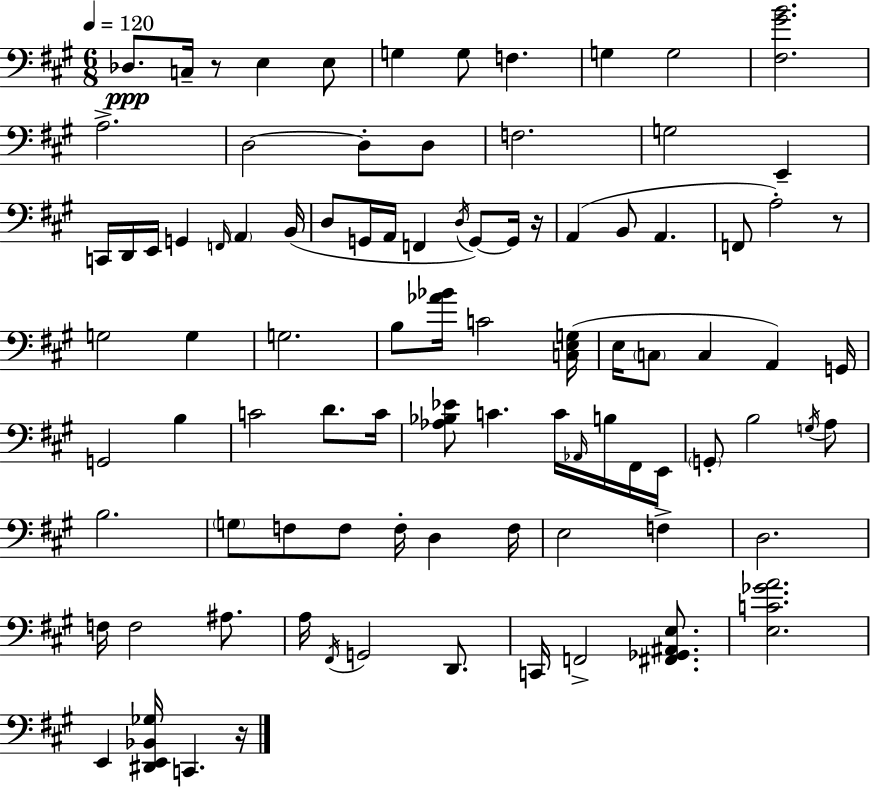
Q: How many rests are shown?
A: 4